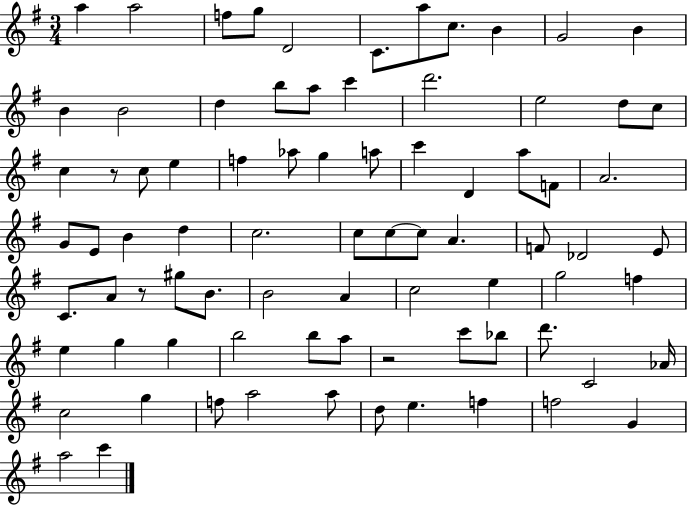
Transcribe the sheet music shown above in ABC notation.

X:1
T:
M:3/4
L:1/8
K:G
a2 a4 | =f g D4 | C3/2 a c3/2 B2 | G4 B2 |
B2 B4 | d2 b a c'2 | d'6 | e4 d c |
c2 z c e2 | =f2 _a g2 =a | c'2 D2 a =F | A6 |
G E B2 d2 | c6 | c c- c A3 | =F _D4 E |
C3/2 A z ^g B3/2 | B4 A2 | c4 e2 | g4 =f2 |
e2 g2 g2 | b4 b a | z4 c' _b | d'3/2 C4 _A/2 |
c4 g2 | =f a4 a | d e3 =f2 | =f4 G2 |
a4 c'2 |]